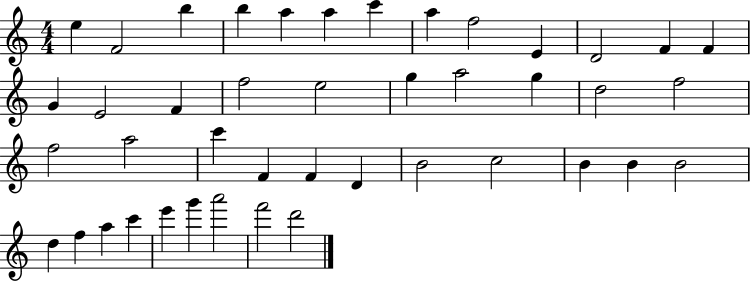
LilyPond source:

{
  \clef treble
  \numericTimeSignature
  \time 4/4
  \key c \major
  e''4 f'2 b''4 | b''4 a''4 a''4 c'''4 | a''4 f''2 e'4 | d'2 f'4 f'4 | \break g'4 e'2 f'4 | f''2 e''2 | g''4 a''2 g''4 | d''2 f''2 | \break f''2 a''2 | c'''4 f'4 f'4 d'4 | b'2 c''2 | b'4 b'4 b'2 | \break d''4 f''4 a''4 c'''4 | e'''4 g'''4 a'''2 | f'''2 d'''2 | \bar "|."
}